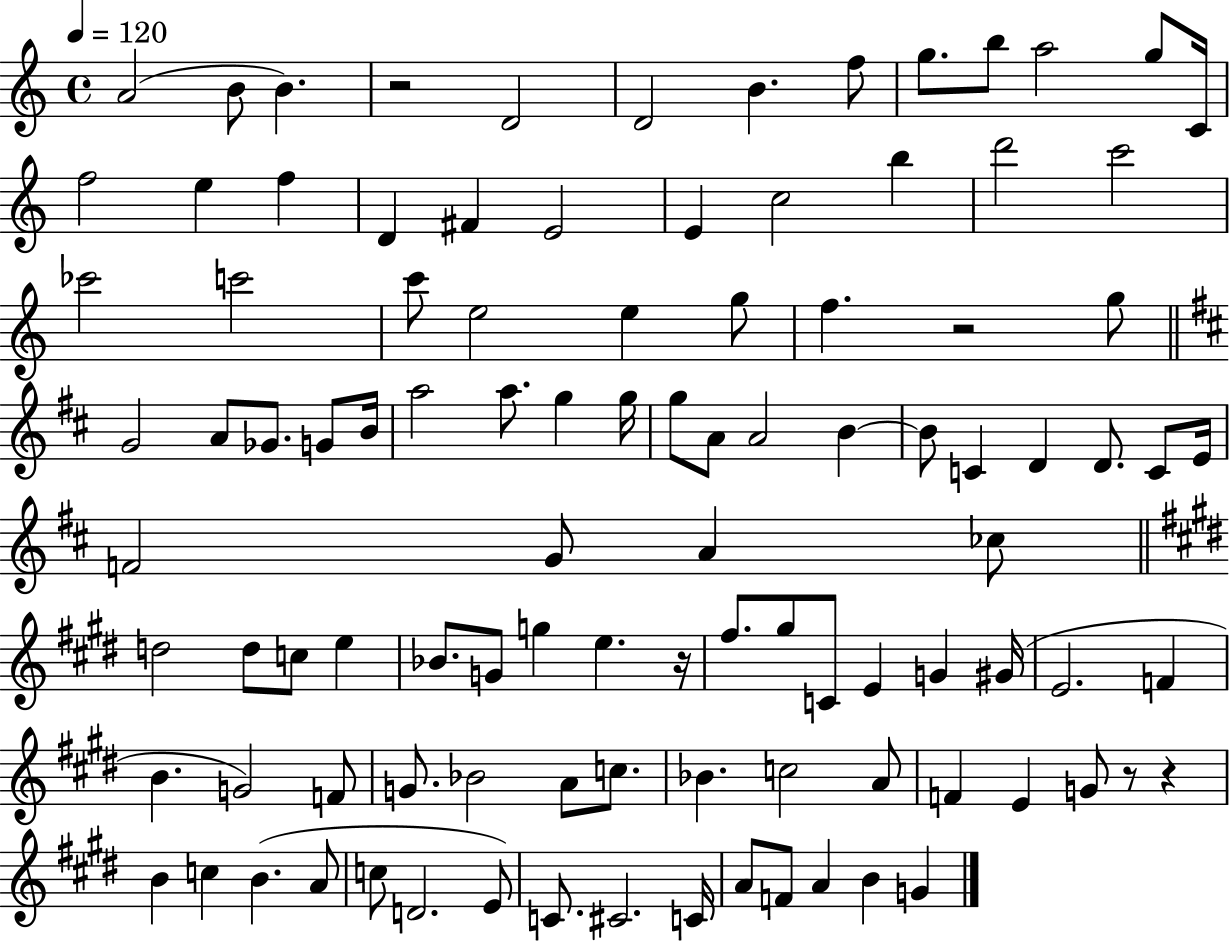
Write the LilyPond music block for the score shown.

{
  \clef treble
  \time 4/4
  \defaultTimeSignature
  \key c \major
  \tempo 4 = 120
  a'2( b'8 b'4.) | r2 d'2 | d'2 b'4. f''8 | g''8. b''8 a''2 g''8 c'16 | \break f''2 e''4 f''4 | d'4 fis'4 e'2 | e'4 c''2 b''4 | d'''2 c'''2 | \break ces'''2 c'''2 | c'''8 e''2 e''4 g''8 | f''4. r2 g''8 | \bar "||" \break \key d \major g'2 a'8 ges'8. g'8 b'16 | a''2 a''8. g''4 g''16 | g''8 a'8 a'2 b'4~ | b'8 c'4 d'4 d'8. c'8 e'16 | \break f'2 g'8 a'4 ces''8 | \bar "||" \break \key e \major d''2 d''8 c''8 e''4 | bes'8. g'8 g''4 e''4. r16 | fis''8. gis''8 c'8 e'4 g'4 gis'16( | e'2. f'4 | \break b'4. g'2) f'8 | g'8. bes'2 a'8 c''8. | bes'4. c''2 a'8 | f'4 e'4 g'8 r8 r4 | \break b'4 c''4 b'4.( a'8 | c''8 d'2. e'8) | c'8. cis'2. c'16 | a'8 f'8 a'4 b'4 g'4 | \break \bar "|."
}